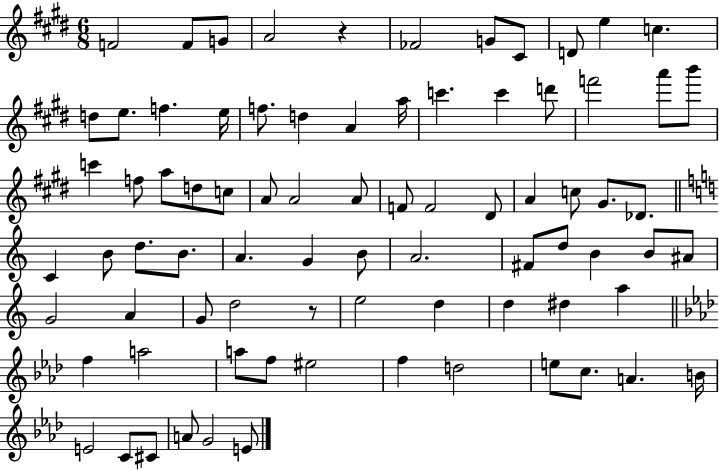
X:1
T:
M:6/8
L:1/8
K:E
=F4 =F =G | A4 z2 | _F4 =G C | =D e2 =c3 |
=d e3/2 =f3 e/2 | =f3/2 =d2 A2 a/2 | =c'3 =c'2 =d' | =f'4 a' b' |
=c'2 =f a =d =c | A A4 A | =F =F4 D | A2 =c G3/2 _D3/2 ||
K:C
C2 B d3/2 B3/2 | A3 G2 B | A6 | ^F d B2 B ^A |
G4 A2 | G d4 z | e4 d2 | d2 ^d2 a2 ||
K:Ab
f2 =a4 | =a f ^e4 | f2 =d4 | =e c3/2 =A3 =B/2 |
=E4 C ^C | =A G4 =E |]